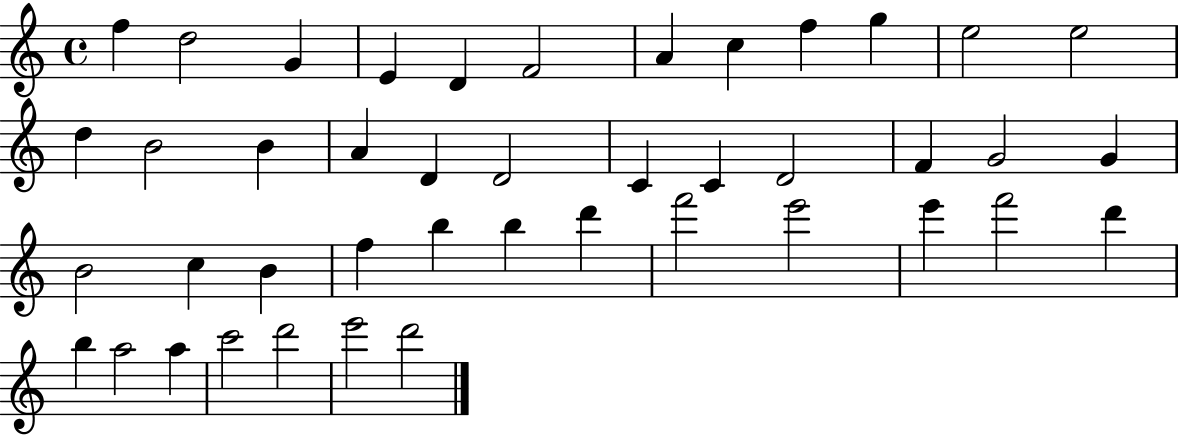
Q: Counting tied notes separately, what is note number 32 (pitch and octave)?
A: F6